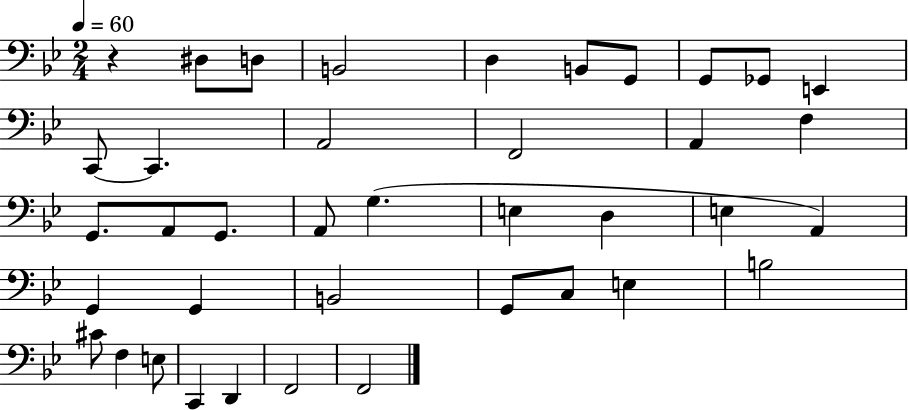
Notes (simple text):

R/q D#3/e D3/e B2/h D3/q B2/e G2/e G2/e Gb2/e E2/q C2/e C2/q. A2/h F2/h A2/q F3/q G2/e. A2/e G2/e. A2/e G3/q. E3/q D3/q E3/q A2/q G2/q G2/q B2/h G2/e C3/e E3/q B3/h C#4/e F3/q E3/e C2/q D2/q F2/h F2/h